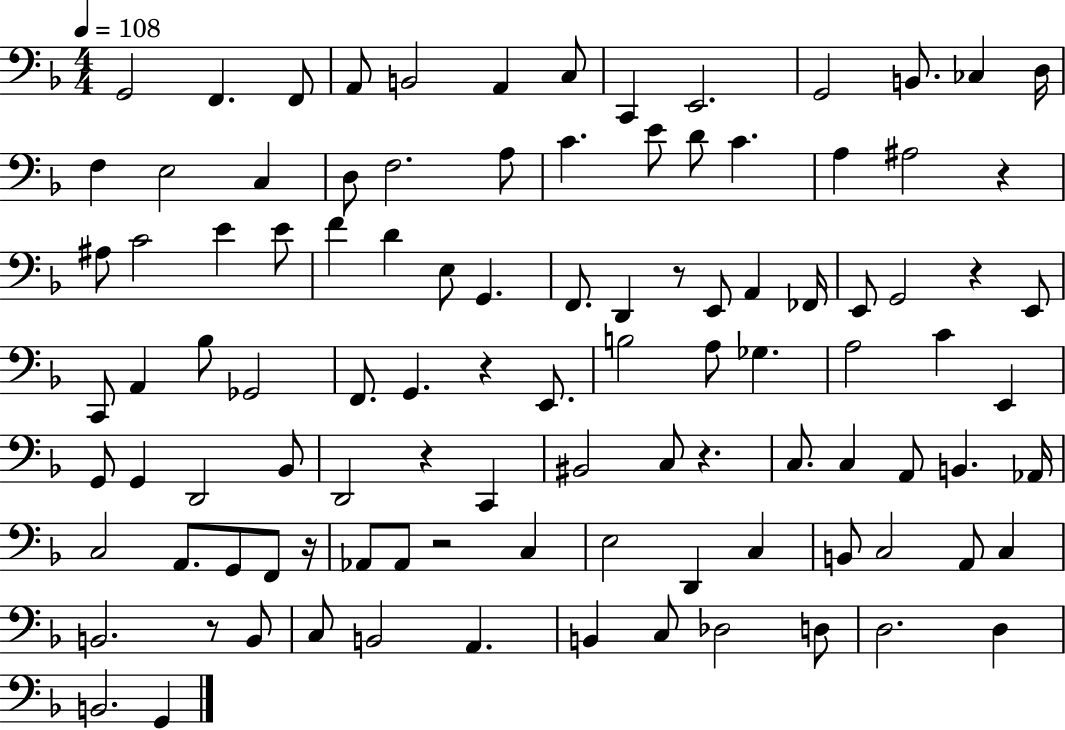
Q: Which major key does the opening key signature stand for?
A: F major